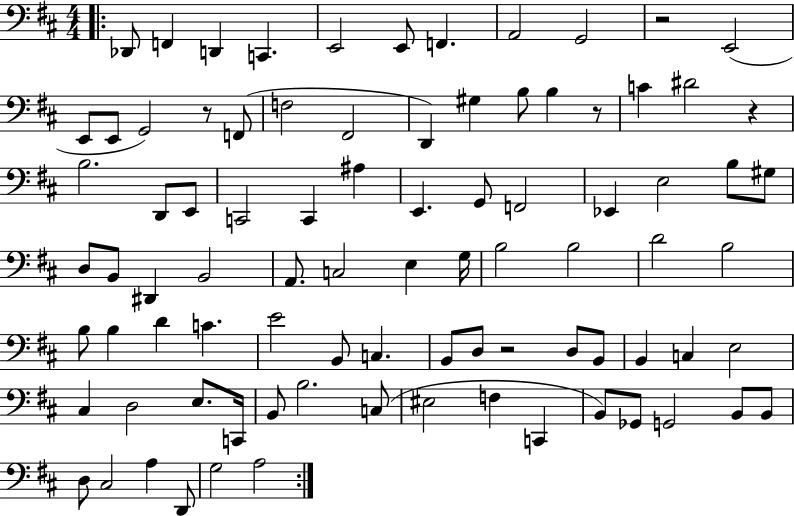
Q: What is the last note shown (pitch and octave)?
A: A3